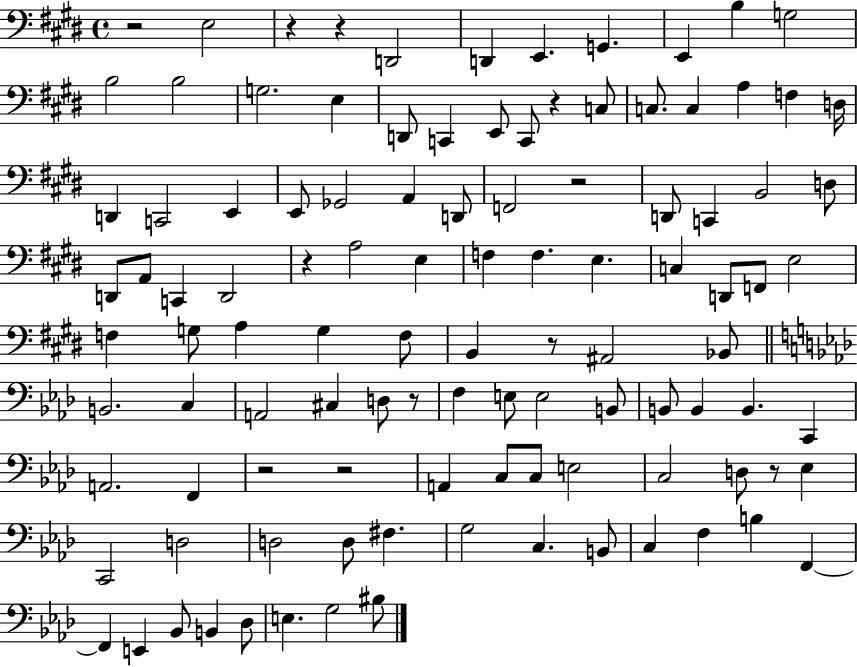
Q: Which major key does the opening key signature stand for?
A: E major